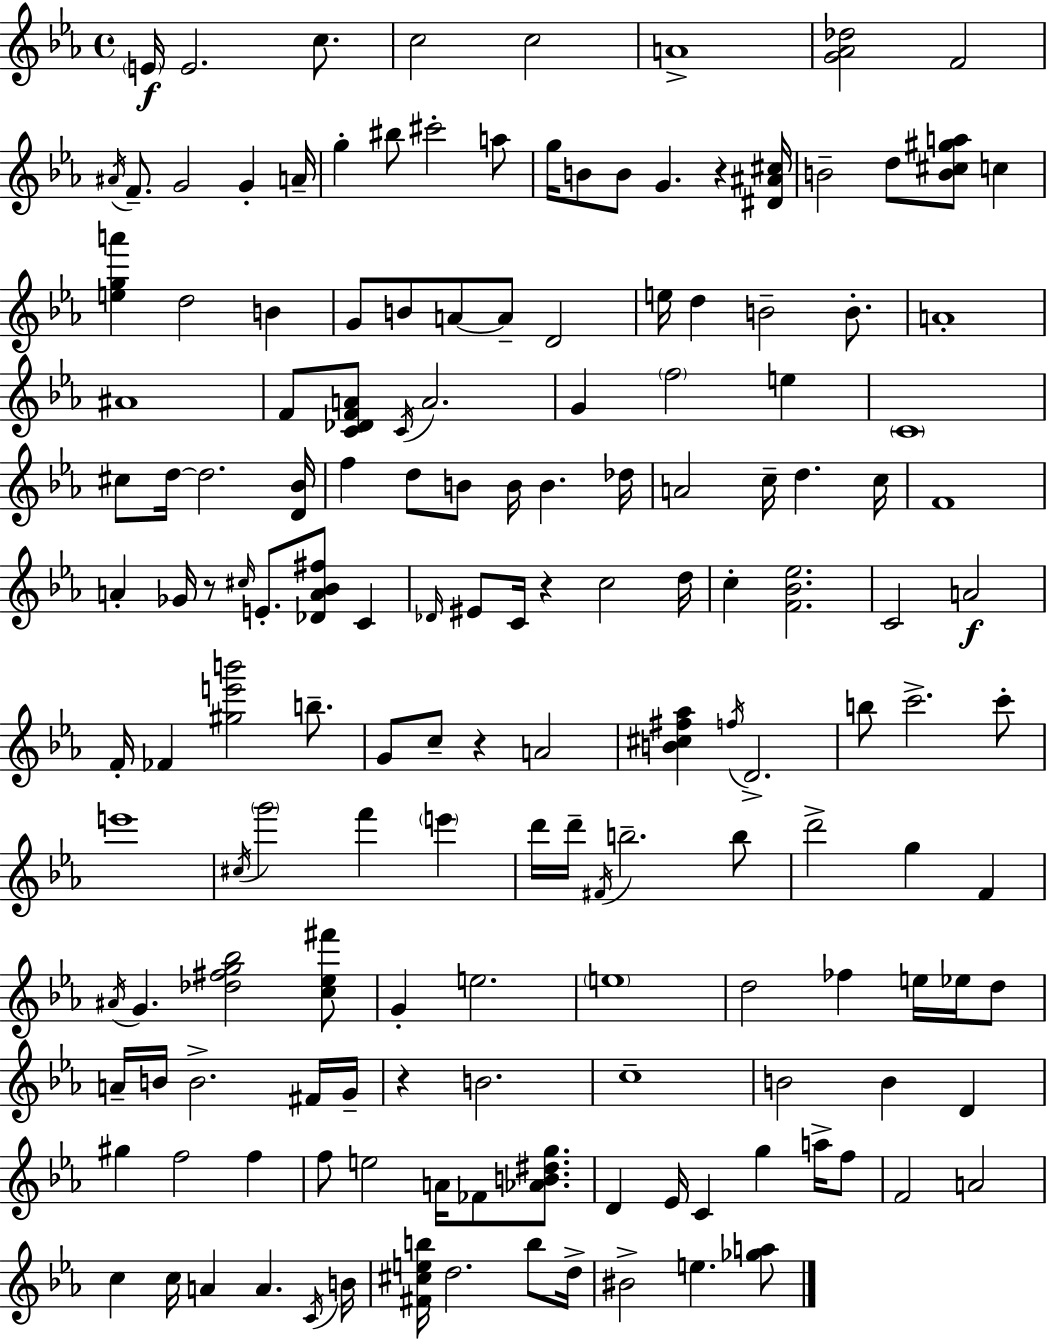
{
  \clef treble
  \time 4/4
  \defaultTimeSignature
  \key c \minor
  \parenthesize e'16\f e'2. c''8. | c''2 c''2 | a'1-> | <g' aes' des''>2 f'2 | \break \acciaccatura { ais'16 } f'8.-- g'2 g'4-. a'16-- | g''4-. bis''8 cis'''2-. a''8 | g''16 b'8 b'8 g'4. r4 <dis' ais' cis''>16 | b'2-- d''8 <b' cis'' gis'' a''>8 c''4 | \break <e'' g'' a'''>4 d''2 b'4 | g'8 b'8 a'8~ a'8-- d'2 | e''16 d''4 b'2-- b'8.-. | a'1-. | \break ais'1 | f'8 <c' des' f' a'>8 \acciaccatura { c'16 } a'2. | g'4 \parenthesize f''2 e''4 | \parenthesize c'1 | \break cis''8 d''16~ d''2. <d' bes'>16 | f''4 d''8 b'8 b'16 b'4. des''16 | a'2 c''16-- d''4. c''16 | f'1 | \break a'4-. ges'16 r8 \grace { cis''16 } e'8.-. <des' a' bes' fis''>8 c'4 | \grace { des'16 } eis'8 c'16 r4 c''2 d''16 | c''4-. <f' bes' ees''>2. | c'2 a'2\f | \break f'16-. fes'4 <gis'' e''' b'''>2 b''8.-- | g'8 c''8-- r4 a'2 | <b' cis'' fis'' aes''>4 \acciaccatura { f''16 } d'2.-> | b''8 c'''2.-> c'''8-. | \break e'''1 | \acciaccatura { cis''16 } \parenthesize g'''2 f'''4 \parenthesize e'''4 | d'''16 d'''16-- \acciaccatura { fis'16 } b''2.-- b''8 | d'''2-> g''4 f'4 | \break \acciaccatura { ais'16 } g'4. <des'' fis'' g'' bes''>2 <c'' ees'' fis'''>8 | g'4-. e''2. | \parenthesize e''1 | d''2 fes''4 e''16 ees''16 d''8 | \break a'16-- b'16 b'2.-> fis'16 g'16-- | r4 b'2. | c''1-- | b'2 b'4 d'4 | \break gis''4 f''2 f''4 | f''8 e''2 a'16 fes'8 <aes' b' dis'' g''>8. | d'4 ees'16 c'4 g''4 a''16-> f''8 | f'2 a'2 | \break c''4 c''16 a'4 a'4. \acciaccatura { c'16 } b'16 | <fis' cis'' e'' b''>16 d''2. b''8 d''16-> | bis'2-> e''4. <ges'' a''>8 | \bar "|."
}